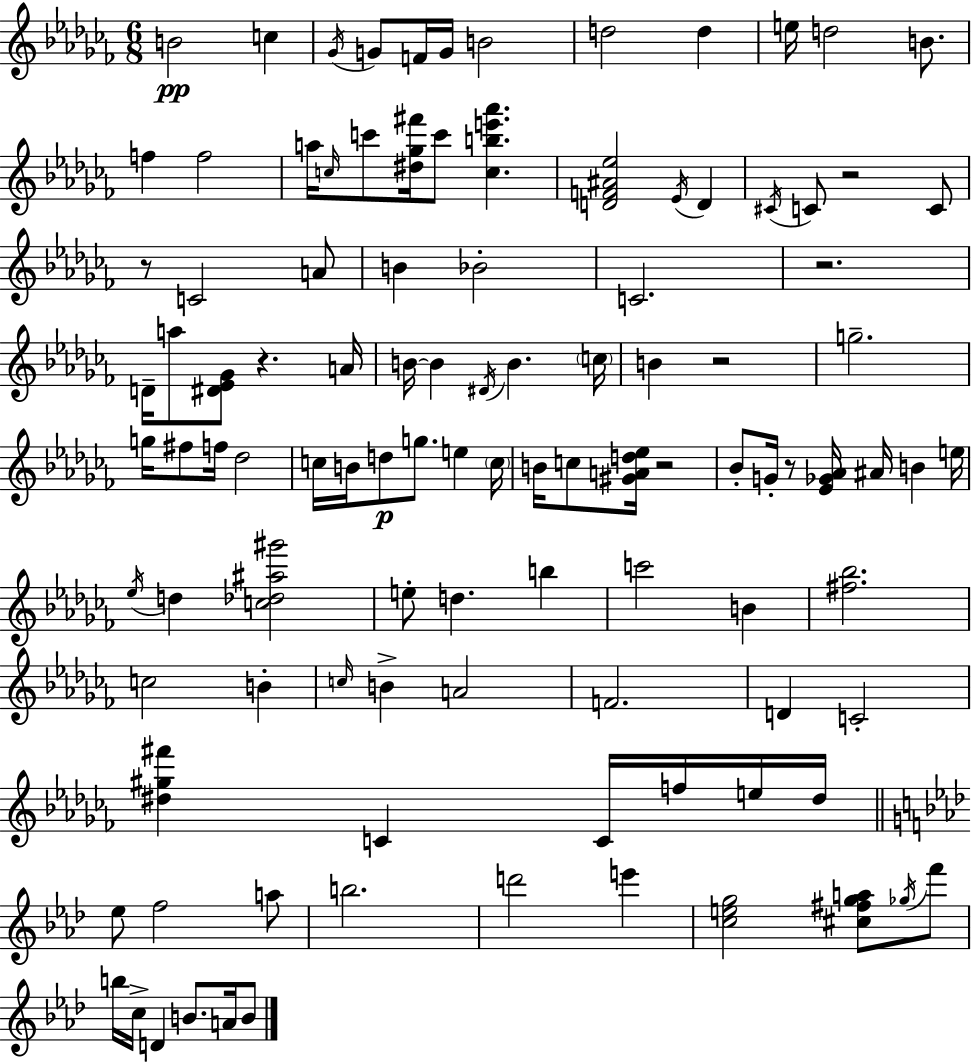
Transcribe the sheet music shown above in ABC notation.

X:1
T:
M:6/8
L:1/8
K:Abm
!pp!=B4 =c2 | {/G/2} =G =F/2 =G/2 =B4 | =d4 =d2 | =e/2 =d4 =B3/2 |
=f2 =f4 | =a/2 {=c/2} =c' [^dg^f']/2 =c' [=c=b=e'_a']3 | [=D=F^Ae]4 {/E/2} =D2 | {/^C/2} =C z4 =C |
z =C4 =A | =B2 ._B4 | =C6 | z6 |
!tenuto!=D/2 =a [^DEG] z3 =A/2 | =B/2- =B2 {/^D/2} =B3 =c/2 | =B2 z4 | !tenuto!=g6 |
=g/2 ^f =f/2 d4 | =c/2 =B/2 !p!=d =g3/2 =e2 =c/2 | =B/2 =c [^G=A=de]/2 z4 | .B .=G/2 z [E_GA]/2 ^A/2 =B2 =e/2 |
{/e/2} =d2 [=c_d^a^g']4 | .=e =d3 =b2 | =c'4 =B2 | [^fb]6 |
=c4 .=B2 | {=c/2} !accent!=B2 =A4 | =F6 | =D2 .=C4 |
[^d^g^f']2 =C2 =C/2 =f/2 =e/2 ^d/2 ||
K:Ab
e f4 =a | =b6 | =d'4 =e'2 | [c=eg]4 [^c^fg=a] {/_g/2} =f' |
=b/2 !accent!c/2 =D2 =B3/2 =A/2 =B |]